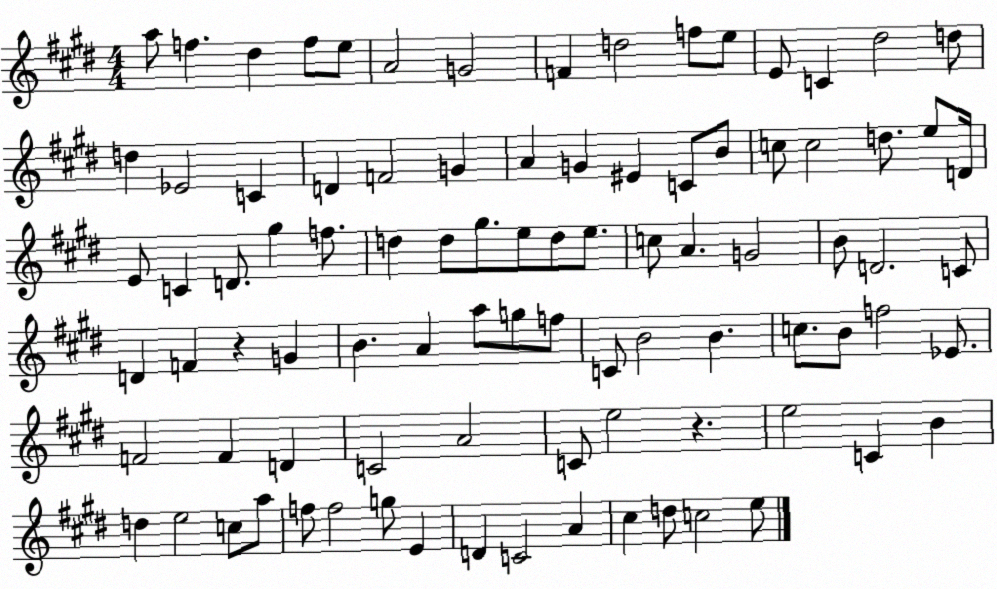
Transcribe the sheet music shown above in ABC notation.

X:1
T:
M:4/4
L:1/8
K:E
a =f3 d2 =f e | A4 =G4 | =F2 =d4 =f e | E =C2 d4 =d |
=d2 _E4 =C2 | =D2 =F4 =G2 | A2 =G2 ^E2 =C B | =c =c4 =d3/2 e =D/2 |
E =C2 =D3/2 g2 =f3/2 | =d2 =d g3/2 e =d e3/2 | =c A3 =G4 | B =D6 =C |
=D2 =F2 z2 =G2 | B3 A2 a =g =f | =C B4 B3 | =c3/2 B =f4 _E3/2 |
=F4 =F2 =D2 | =C4 A4 | =C e4 z3 | e4 =C2 B2 |
=d2 e4 =c a | =f =f4 =g E2 | =D2 =C4 A2 | c2 =d =c4 e |]